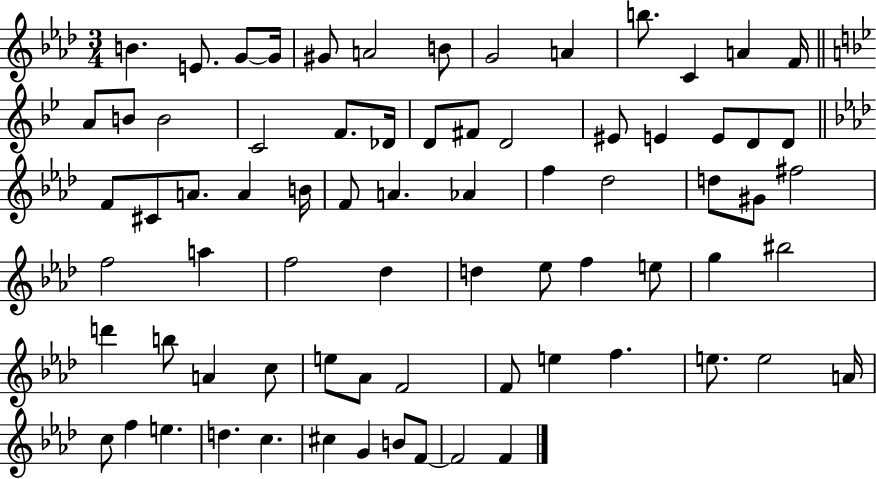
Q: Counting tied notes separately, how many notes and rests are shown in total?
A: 74